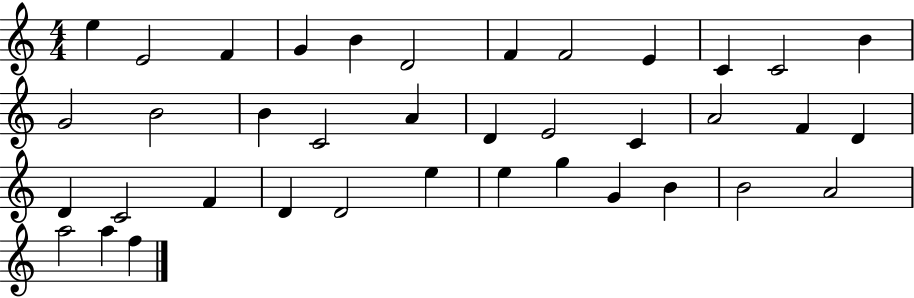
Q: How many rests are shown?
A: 0